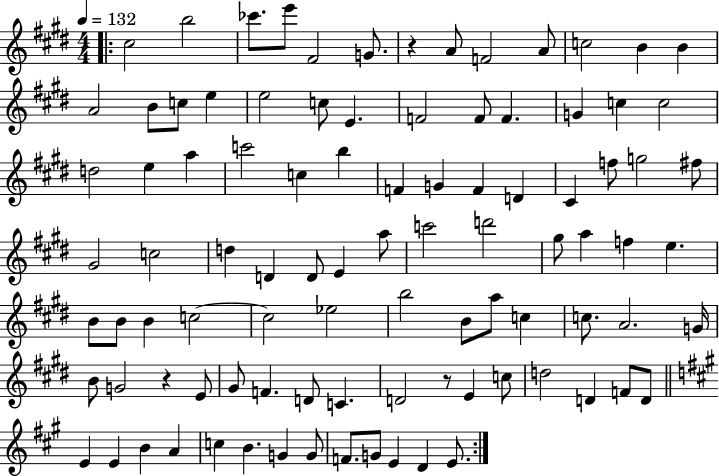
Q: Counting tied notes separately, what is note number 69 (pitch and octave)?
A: G#4